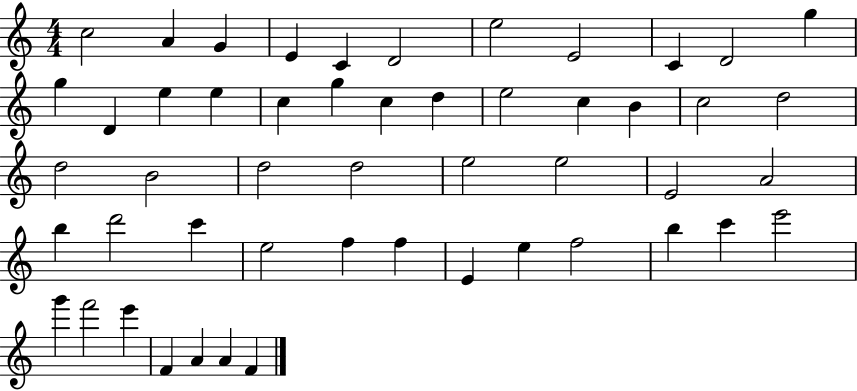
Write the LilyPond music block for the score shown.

{
  \clef treble
  \numericTimeSignature
  \time 4/4
  \key c \major
  c''2 a'4 g'4 | e'4 c'4 d'2 | e''2 e'2 | c'4 d'2 g''4 | \break g''4 d'4 e''4 e''4 | c''4 g''4 c''4 d''4 | e''2 c''4 b'4 | c''2 d''2 | \break d''2 b'2 | d''2 d''2 | e''2 e''2 | e'2 a'2 | \break b''4 d'''2 c'''4 | e''2 f''4 f''4 | e'4 e''4 f''2 | b''4 c'''4 e'''2 | \break g'''4 f'''2 e'''4 | f'4 a'4 a'4 f'4 | \bar "|."
}